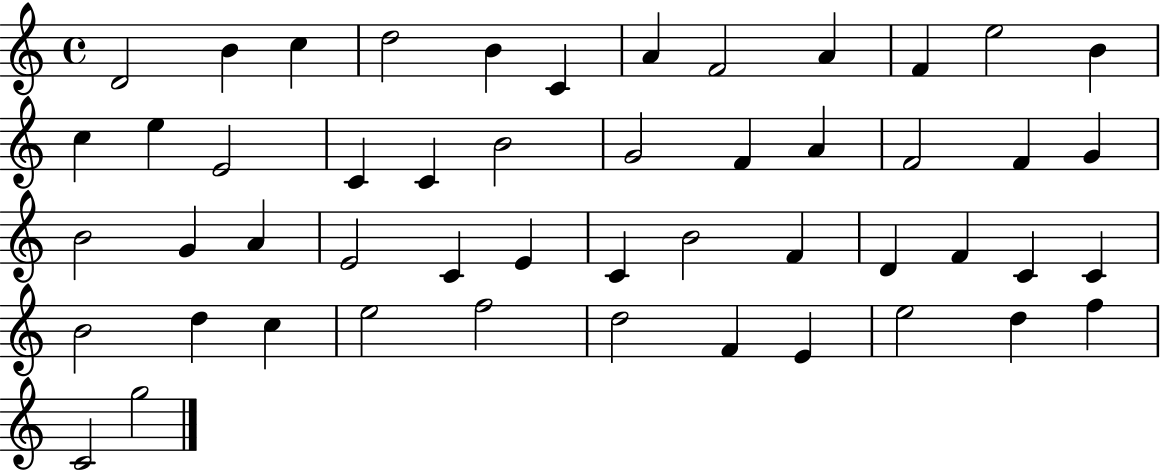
D4/h B4/q C5/q D5/h B4/q C4/q A4/q F4/h A4/q F4/q E5/h B4/q C5/q E5/q E4/h C4/q C4/q B4/h G4/h F4/q A4/q F4/h F4/q G4/q B4/h G4/q A4/q E4/h C4/q E4/q C4/q B4/h F4/q D4/q F4/q C4/q C4/q B4/h D5/q C5/q E5/h F5/h D5/h F4/q E4/q E5/h D5/q F5/q C4/h G5/h